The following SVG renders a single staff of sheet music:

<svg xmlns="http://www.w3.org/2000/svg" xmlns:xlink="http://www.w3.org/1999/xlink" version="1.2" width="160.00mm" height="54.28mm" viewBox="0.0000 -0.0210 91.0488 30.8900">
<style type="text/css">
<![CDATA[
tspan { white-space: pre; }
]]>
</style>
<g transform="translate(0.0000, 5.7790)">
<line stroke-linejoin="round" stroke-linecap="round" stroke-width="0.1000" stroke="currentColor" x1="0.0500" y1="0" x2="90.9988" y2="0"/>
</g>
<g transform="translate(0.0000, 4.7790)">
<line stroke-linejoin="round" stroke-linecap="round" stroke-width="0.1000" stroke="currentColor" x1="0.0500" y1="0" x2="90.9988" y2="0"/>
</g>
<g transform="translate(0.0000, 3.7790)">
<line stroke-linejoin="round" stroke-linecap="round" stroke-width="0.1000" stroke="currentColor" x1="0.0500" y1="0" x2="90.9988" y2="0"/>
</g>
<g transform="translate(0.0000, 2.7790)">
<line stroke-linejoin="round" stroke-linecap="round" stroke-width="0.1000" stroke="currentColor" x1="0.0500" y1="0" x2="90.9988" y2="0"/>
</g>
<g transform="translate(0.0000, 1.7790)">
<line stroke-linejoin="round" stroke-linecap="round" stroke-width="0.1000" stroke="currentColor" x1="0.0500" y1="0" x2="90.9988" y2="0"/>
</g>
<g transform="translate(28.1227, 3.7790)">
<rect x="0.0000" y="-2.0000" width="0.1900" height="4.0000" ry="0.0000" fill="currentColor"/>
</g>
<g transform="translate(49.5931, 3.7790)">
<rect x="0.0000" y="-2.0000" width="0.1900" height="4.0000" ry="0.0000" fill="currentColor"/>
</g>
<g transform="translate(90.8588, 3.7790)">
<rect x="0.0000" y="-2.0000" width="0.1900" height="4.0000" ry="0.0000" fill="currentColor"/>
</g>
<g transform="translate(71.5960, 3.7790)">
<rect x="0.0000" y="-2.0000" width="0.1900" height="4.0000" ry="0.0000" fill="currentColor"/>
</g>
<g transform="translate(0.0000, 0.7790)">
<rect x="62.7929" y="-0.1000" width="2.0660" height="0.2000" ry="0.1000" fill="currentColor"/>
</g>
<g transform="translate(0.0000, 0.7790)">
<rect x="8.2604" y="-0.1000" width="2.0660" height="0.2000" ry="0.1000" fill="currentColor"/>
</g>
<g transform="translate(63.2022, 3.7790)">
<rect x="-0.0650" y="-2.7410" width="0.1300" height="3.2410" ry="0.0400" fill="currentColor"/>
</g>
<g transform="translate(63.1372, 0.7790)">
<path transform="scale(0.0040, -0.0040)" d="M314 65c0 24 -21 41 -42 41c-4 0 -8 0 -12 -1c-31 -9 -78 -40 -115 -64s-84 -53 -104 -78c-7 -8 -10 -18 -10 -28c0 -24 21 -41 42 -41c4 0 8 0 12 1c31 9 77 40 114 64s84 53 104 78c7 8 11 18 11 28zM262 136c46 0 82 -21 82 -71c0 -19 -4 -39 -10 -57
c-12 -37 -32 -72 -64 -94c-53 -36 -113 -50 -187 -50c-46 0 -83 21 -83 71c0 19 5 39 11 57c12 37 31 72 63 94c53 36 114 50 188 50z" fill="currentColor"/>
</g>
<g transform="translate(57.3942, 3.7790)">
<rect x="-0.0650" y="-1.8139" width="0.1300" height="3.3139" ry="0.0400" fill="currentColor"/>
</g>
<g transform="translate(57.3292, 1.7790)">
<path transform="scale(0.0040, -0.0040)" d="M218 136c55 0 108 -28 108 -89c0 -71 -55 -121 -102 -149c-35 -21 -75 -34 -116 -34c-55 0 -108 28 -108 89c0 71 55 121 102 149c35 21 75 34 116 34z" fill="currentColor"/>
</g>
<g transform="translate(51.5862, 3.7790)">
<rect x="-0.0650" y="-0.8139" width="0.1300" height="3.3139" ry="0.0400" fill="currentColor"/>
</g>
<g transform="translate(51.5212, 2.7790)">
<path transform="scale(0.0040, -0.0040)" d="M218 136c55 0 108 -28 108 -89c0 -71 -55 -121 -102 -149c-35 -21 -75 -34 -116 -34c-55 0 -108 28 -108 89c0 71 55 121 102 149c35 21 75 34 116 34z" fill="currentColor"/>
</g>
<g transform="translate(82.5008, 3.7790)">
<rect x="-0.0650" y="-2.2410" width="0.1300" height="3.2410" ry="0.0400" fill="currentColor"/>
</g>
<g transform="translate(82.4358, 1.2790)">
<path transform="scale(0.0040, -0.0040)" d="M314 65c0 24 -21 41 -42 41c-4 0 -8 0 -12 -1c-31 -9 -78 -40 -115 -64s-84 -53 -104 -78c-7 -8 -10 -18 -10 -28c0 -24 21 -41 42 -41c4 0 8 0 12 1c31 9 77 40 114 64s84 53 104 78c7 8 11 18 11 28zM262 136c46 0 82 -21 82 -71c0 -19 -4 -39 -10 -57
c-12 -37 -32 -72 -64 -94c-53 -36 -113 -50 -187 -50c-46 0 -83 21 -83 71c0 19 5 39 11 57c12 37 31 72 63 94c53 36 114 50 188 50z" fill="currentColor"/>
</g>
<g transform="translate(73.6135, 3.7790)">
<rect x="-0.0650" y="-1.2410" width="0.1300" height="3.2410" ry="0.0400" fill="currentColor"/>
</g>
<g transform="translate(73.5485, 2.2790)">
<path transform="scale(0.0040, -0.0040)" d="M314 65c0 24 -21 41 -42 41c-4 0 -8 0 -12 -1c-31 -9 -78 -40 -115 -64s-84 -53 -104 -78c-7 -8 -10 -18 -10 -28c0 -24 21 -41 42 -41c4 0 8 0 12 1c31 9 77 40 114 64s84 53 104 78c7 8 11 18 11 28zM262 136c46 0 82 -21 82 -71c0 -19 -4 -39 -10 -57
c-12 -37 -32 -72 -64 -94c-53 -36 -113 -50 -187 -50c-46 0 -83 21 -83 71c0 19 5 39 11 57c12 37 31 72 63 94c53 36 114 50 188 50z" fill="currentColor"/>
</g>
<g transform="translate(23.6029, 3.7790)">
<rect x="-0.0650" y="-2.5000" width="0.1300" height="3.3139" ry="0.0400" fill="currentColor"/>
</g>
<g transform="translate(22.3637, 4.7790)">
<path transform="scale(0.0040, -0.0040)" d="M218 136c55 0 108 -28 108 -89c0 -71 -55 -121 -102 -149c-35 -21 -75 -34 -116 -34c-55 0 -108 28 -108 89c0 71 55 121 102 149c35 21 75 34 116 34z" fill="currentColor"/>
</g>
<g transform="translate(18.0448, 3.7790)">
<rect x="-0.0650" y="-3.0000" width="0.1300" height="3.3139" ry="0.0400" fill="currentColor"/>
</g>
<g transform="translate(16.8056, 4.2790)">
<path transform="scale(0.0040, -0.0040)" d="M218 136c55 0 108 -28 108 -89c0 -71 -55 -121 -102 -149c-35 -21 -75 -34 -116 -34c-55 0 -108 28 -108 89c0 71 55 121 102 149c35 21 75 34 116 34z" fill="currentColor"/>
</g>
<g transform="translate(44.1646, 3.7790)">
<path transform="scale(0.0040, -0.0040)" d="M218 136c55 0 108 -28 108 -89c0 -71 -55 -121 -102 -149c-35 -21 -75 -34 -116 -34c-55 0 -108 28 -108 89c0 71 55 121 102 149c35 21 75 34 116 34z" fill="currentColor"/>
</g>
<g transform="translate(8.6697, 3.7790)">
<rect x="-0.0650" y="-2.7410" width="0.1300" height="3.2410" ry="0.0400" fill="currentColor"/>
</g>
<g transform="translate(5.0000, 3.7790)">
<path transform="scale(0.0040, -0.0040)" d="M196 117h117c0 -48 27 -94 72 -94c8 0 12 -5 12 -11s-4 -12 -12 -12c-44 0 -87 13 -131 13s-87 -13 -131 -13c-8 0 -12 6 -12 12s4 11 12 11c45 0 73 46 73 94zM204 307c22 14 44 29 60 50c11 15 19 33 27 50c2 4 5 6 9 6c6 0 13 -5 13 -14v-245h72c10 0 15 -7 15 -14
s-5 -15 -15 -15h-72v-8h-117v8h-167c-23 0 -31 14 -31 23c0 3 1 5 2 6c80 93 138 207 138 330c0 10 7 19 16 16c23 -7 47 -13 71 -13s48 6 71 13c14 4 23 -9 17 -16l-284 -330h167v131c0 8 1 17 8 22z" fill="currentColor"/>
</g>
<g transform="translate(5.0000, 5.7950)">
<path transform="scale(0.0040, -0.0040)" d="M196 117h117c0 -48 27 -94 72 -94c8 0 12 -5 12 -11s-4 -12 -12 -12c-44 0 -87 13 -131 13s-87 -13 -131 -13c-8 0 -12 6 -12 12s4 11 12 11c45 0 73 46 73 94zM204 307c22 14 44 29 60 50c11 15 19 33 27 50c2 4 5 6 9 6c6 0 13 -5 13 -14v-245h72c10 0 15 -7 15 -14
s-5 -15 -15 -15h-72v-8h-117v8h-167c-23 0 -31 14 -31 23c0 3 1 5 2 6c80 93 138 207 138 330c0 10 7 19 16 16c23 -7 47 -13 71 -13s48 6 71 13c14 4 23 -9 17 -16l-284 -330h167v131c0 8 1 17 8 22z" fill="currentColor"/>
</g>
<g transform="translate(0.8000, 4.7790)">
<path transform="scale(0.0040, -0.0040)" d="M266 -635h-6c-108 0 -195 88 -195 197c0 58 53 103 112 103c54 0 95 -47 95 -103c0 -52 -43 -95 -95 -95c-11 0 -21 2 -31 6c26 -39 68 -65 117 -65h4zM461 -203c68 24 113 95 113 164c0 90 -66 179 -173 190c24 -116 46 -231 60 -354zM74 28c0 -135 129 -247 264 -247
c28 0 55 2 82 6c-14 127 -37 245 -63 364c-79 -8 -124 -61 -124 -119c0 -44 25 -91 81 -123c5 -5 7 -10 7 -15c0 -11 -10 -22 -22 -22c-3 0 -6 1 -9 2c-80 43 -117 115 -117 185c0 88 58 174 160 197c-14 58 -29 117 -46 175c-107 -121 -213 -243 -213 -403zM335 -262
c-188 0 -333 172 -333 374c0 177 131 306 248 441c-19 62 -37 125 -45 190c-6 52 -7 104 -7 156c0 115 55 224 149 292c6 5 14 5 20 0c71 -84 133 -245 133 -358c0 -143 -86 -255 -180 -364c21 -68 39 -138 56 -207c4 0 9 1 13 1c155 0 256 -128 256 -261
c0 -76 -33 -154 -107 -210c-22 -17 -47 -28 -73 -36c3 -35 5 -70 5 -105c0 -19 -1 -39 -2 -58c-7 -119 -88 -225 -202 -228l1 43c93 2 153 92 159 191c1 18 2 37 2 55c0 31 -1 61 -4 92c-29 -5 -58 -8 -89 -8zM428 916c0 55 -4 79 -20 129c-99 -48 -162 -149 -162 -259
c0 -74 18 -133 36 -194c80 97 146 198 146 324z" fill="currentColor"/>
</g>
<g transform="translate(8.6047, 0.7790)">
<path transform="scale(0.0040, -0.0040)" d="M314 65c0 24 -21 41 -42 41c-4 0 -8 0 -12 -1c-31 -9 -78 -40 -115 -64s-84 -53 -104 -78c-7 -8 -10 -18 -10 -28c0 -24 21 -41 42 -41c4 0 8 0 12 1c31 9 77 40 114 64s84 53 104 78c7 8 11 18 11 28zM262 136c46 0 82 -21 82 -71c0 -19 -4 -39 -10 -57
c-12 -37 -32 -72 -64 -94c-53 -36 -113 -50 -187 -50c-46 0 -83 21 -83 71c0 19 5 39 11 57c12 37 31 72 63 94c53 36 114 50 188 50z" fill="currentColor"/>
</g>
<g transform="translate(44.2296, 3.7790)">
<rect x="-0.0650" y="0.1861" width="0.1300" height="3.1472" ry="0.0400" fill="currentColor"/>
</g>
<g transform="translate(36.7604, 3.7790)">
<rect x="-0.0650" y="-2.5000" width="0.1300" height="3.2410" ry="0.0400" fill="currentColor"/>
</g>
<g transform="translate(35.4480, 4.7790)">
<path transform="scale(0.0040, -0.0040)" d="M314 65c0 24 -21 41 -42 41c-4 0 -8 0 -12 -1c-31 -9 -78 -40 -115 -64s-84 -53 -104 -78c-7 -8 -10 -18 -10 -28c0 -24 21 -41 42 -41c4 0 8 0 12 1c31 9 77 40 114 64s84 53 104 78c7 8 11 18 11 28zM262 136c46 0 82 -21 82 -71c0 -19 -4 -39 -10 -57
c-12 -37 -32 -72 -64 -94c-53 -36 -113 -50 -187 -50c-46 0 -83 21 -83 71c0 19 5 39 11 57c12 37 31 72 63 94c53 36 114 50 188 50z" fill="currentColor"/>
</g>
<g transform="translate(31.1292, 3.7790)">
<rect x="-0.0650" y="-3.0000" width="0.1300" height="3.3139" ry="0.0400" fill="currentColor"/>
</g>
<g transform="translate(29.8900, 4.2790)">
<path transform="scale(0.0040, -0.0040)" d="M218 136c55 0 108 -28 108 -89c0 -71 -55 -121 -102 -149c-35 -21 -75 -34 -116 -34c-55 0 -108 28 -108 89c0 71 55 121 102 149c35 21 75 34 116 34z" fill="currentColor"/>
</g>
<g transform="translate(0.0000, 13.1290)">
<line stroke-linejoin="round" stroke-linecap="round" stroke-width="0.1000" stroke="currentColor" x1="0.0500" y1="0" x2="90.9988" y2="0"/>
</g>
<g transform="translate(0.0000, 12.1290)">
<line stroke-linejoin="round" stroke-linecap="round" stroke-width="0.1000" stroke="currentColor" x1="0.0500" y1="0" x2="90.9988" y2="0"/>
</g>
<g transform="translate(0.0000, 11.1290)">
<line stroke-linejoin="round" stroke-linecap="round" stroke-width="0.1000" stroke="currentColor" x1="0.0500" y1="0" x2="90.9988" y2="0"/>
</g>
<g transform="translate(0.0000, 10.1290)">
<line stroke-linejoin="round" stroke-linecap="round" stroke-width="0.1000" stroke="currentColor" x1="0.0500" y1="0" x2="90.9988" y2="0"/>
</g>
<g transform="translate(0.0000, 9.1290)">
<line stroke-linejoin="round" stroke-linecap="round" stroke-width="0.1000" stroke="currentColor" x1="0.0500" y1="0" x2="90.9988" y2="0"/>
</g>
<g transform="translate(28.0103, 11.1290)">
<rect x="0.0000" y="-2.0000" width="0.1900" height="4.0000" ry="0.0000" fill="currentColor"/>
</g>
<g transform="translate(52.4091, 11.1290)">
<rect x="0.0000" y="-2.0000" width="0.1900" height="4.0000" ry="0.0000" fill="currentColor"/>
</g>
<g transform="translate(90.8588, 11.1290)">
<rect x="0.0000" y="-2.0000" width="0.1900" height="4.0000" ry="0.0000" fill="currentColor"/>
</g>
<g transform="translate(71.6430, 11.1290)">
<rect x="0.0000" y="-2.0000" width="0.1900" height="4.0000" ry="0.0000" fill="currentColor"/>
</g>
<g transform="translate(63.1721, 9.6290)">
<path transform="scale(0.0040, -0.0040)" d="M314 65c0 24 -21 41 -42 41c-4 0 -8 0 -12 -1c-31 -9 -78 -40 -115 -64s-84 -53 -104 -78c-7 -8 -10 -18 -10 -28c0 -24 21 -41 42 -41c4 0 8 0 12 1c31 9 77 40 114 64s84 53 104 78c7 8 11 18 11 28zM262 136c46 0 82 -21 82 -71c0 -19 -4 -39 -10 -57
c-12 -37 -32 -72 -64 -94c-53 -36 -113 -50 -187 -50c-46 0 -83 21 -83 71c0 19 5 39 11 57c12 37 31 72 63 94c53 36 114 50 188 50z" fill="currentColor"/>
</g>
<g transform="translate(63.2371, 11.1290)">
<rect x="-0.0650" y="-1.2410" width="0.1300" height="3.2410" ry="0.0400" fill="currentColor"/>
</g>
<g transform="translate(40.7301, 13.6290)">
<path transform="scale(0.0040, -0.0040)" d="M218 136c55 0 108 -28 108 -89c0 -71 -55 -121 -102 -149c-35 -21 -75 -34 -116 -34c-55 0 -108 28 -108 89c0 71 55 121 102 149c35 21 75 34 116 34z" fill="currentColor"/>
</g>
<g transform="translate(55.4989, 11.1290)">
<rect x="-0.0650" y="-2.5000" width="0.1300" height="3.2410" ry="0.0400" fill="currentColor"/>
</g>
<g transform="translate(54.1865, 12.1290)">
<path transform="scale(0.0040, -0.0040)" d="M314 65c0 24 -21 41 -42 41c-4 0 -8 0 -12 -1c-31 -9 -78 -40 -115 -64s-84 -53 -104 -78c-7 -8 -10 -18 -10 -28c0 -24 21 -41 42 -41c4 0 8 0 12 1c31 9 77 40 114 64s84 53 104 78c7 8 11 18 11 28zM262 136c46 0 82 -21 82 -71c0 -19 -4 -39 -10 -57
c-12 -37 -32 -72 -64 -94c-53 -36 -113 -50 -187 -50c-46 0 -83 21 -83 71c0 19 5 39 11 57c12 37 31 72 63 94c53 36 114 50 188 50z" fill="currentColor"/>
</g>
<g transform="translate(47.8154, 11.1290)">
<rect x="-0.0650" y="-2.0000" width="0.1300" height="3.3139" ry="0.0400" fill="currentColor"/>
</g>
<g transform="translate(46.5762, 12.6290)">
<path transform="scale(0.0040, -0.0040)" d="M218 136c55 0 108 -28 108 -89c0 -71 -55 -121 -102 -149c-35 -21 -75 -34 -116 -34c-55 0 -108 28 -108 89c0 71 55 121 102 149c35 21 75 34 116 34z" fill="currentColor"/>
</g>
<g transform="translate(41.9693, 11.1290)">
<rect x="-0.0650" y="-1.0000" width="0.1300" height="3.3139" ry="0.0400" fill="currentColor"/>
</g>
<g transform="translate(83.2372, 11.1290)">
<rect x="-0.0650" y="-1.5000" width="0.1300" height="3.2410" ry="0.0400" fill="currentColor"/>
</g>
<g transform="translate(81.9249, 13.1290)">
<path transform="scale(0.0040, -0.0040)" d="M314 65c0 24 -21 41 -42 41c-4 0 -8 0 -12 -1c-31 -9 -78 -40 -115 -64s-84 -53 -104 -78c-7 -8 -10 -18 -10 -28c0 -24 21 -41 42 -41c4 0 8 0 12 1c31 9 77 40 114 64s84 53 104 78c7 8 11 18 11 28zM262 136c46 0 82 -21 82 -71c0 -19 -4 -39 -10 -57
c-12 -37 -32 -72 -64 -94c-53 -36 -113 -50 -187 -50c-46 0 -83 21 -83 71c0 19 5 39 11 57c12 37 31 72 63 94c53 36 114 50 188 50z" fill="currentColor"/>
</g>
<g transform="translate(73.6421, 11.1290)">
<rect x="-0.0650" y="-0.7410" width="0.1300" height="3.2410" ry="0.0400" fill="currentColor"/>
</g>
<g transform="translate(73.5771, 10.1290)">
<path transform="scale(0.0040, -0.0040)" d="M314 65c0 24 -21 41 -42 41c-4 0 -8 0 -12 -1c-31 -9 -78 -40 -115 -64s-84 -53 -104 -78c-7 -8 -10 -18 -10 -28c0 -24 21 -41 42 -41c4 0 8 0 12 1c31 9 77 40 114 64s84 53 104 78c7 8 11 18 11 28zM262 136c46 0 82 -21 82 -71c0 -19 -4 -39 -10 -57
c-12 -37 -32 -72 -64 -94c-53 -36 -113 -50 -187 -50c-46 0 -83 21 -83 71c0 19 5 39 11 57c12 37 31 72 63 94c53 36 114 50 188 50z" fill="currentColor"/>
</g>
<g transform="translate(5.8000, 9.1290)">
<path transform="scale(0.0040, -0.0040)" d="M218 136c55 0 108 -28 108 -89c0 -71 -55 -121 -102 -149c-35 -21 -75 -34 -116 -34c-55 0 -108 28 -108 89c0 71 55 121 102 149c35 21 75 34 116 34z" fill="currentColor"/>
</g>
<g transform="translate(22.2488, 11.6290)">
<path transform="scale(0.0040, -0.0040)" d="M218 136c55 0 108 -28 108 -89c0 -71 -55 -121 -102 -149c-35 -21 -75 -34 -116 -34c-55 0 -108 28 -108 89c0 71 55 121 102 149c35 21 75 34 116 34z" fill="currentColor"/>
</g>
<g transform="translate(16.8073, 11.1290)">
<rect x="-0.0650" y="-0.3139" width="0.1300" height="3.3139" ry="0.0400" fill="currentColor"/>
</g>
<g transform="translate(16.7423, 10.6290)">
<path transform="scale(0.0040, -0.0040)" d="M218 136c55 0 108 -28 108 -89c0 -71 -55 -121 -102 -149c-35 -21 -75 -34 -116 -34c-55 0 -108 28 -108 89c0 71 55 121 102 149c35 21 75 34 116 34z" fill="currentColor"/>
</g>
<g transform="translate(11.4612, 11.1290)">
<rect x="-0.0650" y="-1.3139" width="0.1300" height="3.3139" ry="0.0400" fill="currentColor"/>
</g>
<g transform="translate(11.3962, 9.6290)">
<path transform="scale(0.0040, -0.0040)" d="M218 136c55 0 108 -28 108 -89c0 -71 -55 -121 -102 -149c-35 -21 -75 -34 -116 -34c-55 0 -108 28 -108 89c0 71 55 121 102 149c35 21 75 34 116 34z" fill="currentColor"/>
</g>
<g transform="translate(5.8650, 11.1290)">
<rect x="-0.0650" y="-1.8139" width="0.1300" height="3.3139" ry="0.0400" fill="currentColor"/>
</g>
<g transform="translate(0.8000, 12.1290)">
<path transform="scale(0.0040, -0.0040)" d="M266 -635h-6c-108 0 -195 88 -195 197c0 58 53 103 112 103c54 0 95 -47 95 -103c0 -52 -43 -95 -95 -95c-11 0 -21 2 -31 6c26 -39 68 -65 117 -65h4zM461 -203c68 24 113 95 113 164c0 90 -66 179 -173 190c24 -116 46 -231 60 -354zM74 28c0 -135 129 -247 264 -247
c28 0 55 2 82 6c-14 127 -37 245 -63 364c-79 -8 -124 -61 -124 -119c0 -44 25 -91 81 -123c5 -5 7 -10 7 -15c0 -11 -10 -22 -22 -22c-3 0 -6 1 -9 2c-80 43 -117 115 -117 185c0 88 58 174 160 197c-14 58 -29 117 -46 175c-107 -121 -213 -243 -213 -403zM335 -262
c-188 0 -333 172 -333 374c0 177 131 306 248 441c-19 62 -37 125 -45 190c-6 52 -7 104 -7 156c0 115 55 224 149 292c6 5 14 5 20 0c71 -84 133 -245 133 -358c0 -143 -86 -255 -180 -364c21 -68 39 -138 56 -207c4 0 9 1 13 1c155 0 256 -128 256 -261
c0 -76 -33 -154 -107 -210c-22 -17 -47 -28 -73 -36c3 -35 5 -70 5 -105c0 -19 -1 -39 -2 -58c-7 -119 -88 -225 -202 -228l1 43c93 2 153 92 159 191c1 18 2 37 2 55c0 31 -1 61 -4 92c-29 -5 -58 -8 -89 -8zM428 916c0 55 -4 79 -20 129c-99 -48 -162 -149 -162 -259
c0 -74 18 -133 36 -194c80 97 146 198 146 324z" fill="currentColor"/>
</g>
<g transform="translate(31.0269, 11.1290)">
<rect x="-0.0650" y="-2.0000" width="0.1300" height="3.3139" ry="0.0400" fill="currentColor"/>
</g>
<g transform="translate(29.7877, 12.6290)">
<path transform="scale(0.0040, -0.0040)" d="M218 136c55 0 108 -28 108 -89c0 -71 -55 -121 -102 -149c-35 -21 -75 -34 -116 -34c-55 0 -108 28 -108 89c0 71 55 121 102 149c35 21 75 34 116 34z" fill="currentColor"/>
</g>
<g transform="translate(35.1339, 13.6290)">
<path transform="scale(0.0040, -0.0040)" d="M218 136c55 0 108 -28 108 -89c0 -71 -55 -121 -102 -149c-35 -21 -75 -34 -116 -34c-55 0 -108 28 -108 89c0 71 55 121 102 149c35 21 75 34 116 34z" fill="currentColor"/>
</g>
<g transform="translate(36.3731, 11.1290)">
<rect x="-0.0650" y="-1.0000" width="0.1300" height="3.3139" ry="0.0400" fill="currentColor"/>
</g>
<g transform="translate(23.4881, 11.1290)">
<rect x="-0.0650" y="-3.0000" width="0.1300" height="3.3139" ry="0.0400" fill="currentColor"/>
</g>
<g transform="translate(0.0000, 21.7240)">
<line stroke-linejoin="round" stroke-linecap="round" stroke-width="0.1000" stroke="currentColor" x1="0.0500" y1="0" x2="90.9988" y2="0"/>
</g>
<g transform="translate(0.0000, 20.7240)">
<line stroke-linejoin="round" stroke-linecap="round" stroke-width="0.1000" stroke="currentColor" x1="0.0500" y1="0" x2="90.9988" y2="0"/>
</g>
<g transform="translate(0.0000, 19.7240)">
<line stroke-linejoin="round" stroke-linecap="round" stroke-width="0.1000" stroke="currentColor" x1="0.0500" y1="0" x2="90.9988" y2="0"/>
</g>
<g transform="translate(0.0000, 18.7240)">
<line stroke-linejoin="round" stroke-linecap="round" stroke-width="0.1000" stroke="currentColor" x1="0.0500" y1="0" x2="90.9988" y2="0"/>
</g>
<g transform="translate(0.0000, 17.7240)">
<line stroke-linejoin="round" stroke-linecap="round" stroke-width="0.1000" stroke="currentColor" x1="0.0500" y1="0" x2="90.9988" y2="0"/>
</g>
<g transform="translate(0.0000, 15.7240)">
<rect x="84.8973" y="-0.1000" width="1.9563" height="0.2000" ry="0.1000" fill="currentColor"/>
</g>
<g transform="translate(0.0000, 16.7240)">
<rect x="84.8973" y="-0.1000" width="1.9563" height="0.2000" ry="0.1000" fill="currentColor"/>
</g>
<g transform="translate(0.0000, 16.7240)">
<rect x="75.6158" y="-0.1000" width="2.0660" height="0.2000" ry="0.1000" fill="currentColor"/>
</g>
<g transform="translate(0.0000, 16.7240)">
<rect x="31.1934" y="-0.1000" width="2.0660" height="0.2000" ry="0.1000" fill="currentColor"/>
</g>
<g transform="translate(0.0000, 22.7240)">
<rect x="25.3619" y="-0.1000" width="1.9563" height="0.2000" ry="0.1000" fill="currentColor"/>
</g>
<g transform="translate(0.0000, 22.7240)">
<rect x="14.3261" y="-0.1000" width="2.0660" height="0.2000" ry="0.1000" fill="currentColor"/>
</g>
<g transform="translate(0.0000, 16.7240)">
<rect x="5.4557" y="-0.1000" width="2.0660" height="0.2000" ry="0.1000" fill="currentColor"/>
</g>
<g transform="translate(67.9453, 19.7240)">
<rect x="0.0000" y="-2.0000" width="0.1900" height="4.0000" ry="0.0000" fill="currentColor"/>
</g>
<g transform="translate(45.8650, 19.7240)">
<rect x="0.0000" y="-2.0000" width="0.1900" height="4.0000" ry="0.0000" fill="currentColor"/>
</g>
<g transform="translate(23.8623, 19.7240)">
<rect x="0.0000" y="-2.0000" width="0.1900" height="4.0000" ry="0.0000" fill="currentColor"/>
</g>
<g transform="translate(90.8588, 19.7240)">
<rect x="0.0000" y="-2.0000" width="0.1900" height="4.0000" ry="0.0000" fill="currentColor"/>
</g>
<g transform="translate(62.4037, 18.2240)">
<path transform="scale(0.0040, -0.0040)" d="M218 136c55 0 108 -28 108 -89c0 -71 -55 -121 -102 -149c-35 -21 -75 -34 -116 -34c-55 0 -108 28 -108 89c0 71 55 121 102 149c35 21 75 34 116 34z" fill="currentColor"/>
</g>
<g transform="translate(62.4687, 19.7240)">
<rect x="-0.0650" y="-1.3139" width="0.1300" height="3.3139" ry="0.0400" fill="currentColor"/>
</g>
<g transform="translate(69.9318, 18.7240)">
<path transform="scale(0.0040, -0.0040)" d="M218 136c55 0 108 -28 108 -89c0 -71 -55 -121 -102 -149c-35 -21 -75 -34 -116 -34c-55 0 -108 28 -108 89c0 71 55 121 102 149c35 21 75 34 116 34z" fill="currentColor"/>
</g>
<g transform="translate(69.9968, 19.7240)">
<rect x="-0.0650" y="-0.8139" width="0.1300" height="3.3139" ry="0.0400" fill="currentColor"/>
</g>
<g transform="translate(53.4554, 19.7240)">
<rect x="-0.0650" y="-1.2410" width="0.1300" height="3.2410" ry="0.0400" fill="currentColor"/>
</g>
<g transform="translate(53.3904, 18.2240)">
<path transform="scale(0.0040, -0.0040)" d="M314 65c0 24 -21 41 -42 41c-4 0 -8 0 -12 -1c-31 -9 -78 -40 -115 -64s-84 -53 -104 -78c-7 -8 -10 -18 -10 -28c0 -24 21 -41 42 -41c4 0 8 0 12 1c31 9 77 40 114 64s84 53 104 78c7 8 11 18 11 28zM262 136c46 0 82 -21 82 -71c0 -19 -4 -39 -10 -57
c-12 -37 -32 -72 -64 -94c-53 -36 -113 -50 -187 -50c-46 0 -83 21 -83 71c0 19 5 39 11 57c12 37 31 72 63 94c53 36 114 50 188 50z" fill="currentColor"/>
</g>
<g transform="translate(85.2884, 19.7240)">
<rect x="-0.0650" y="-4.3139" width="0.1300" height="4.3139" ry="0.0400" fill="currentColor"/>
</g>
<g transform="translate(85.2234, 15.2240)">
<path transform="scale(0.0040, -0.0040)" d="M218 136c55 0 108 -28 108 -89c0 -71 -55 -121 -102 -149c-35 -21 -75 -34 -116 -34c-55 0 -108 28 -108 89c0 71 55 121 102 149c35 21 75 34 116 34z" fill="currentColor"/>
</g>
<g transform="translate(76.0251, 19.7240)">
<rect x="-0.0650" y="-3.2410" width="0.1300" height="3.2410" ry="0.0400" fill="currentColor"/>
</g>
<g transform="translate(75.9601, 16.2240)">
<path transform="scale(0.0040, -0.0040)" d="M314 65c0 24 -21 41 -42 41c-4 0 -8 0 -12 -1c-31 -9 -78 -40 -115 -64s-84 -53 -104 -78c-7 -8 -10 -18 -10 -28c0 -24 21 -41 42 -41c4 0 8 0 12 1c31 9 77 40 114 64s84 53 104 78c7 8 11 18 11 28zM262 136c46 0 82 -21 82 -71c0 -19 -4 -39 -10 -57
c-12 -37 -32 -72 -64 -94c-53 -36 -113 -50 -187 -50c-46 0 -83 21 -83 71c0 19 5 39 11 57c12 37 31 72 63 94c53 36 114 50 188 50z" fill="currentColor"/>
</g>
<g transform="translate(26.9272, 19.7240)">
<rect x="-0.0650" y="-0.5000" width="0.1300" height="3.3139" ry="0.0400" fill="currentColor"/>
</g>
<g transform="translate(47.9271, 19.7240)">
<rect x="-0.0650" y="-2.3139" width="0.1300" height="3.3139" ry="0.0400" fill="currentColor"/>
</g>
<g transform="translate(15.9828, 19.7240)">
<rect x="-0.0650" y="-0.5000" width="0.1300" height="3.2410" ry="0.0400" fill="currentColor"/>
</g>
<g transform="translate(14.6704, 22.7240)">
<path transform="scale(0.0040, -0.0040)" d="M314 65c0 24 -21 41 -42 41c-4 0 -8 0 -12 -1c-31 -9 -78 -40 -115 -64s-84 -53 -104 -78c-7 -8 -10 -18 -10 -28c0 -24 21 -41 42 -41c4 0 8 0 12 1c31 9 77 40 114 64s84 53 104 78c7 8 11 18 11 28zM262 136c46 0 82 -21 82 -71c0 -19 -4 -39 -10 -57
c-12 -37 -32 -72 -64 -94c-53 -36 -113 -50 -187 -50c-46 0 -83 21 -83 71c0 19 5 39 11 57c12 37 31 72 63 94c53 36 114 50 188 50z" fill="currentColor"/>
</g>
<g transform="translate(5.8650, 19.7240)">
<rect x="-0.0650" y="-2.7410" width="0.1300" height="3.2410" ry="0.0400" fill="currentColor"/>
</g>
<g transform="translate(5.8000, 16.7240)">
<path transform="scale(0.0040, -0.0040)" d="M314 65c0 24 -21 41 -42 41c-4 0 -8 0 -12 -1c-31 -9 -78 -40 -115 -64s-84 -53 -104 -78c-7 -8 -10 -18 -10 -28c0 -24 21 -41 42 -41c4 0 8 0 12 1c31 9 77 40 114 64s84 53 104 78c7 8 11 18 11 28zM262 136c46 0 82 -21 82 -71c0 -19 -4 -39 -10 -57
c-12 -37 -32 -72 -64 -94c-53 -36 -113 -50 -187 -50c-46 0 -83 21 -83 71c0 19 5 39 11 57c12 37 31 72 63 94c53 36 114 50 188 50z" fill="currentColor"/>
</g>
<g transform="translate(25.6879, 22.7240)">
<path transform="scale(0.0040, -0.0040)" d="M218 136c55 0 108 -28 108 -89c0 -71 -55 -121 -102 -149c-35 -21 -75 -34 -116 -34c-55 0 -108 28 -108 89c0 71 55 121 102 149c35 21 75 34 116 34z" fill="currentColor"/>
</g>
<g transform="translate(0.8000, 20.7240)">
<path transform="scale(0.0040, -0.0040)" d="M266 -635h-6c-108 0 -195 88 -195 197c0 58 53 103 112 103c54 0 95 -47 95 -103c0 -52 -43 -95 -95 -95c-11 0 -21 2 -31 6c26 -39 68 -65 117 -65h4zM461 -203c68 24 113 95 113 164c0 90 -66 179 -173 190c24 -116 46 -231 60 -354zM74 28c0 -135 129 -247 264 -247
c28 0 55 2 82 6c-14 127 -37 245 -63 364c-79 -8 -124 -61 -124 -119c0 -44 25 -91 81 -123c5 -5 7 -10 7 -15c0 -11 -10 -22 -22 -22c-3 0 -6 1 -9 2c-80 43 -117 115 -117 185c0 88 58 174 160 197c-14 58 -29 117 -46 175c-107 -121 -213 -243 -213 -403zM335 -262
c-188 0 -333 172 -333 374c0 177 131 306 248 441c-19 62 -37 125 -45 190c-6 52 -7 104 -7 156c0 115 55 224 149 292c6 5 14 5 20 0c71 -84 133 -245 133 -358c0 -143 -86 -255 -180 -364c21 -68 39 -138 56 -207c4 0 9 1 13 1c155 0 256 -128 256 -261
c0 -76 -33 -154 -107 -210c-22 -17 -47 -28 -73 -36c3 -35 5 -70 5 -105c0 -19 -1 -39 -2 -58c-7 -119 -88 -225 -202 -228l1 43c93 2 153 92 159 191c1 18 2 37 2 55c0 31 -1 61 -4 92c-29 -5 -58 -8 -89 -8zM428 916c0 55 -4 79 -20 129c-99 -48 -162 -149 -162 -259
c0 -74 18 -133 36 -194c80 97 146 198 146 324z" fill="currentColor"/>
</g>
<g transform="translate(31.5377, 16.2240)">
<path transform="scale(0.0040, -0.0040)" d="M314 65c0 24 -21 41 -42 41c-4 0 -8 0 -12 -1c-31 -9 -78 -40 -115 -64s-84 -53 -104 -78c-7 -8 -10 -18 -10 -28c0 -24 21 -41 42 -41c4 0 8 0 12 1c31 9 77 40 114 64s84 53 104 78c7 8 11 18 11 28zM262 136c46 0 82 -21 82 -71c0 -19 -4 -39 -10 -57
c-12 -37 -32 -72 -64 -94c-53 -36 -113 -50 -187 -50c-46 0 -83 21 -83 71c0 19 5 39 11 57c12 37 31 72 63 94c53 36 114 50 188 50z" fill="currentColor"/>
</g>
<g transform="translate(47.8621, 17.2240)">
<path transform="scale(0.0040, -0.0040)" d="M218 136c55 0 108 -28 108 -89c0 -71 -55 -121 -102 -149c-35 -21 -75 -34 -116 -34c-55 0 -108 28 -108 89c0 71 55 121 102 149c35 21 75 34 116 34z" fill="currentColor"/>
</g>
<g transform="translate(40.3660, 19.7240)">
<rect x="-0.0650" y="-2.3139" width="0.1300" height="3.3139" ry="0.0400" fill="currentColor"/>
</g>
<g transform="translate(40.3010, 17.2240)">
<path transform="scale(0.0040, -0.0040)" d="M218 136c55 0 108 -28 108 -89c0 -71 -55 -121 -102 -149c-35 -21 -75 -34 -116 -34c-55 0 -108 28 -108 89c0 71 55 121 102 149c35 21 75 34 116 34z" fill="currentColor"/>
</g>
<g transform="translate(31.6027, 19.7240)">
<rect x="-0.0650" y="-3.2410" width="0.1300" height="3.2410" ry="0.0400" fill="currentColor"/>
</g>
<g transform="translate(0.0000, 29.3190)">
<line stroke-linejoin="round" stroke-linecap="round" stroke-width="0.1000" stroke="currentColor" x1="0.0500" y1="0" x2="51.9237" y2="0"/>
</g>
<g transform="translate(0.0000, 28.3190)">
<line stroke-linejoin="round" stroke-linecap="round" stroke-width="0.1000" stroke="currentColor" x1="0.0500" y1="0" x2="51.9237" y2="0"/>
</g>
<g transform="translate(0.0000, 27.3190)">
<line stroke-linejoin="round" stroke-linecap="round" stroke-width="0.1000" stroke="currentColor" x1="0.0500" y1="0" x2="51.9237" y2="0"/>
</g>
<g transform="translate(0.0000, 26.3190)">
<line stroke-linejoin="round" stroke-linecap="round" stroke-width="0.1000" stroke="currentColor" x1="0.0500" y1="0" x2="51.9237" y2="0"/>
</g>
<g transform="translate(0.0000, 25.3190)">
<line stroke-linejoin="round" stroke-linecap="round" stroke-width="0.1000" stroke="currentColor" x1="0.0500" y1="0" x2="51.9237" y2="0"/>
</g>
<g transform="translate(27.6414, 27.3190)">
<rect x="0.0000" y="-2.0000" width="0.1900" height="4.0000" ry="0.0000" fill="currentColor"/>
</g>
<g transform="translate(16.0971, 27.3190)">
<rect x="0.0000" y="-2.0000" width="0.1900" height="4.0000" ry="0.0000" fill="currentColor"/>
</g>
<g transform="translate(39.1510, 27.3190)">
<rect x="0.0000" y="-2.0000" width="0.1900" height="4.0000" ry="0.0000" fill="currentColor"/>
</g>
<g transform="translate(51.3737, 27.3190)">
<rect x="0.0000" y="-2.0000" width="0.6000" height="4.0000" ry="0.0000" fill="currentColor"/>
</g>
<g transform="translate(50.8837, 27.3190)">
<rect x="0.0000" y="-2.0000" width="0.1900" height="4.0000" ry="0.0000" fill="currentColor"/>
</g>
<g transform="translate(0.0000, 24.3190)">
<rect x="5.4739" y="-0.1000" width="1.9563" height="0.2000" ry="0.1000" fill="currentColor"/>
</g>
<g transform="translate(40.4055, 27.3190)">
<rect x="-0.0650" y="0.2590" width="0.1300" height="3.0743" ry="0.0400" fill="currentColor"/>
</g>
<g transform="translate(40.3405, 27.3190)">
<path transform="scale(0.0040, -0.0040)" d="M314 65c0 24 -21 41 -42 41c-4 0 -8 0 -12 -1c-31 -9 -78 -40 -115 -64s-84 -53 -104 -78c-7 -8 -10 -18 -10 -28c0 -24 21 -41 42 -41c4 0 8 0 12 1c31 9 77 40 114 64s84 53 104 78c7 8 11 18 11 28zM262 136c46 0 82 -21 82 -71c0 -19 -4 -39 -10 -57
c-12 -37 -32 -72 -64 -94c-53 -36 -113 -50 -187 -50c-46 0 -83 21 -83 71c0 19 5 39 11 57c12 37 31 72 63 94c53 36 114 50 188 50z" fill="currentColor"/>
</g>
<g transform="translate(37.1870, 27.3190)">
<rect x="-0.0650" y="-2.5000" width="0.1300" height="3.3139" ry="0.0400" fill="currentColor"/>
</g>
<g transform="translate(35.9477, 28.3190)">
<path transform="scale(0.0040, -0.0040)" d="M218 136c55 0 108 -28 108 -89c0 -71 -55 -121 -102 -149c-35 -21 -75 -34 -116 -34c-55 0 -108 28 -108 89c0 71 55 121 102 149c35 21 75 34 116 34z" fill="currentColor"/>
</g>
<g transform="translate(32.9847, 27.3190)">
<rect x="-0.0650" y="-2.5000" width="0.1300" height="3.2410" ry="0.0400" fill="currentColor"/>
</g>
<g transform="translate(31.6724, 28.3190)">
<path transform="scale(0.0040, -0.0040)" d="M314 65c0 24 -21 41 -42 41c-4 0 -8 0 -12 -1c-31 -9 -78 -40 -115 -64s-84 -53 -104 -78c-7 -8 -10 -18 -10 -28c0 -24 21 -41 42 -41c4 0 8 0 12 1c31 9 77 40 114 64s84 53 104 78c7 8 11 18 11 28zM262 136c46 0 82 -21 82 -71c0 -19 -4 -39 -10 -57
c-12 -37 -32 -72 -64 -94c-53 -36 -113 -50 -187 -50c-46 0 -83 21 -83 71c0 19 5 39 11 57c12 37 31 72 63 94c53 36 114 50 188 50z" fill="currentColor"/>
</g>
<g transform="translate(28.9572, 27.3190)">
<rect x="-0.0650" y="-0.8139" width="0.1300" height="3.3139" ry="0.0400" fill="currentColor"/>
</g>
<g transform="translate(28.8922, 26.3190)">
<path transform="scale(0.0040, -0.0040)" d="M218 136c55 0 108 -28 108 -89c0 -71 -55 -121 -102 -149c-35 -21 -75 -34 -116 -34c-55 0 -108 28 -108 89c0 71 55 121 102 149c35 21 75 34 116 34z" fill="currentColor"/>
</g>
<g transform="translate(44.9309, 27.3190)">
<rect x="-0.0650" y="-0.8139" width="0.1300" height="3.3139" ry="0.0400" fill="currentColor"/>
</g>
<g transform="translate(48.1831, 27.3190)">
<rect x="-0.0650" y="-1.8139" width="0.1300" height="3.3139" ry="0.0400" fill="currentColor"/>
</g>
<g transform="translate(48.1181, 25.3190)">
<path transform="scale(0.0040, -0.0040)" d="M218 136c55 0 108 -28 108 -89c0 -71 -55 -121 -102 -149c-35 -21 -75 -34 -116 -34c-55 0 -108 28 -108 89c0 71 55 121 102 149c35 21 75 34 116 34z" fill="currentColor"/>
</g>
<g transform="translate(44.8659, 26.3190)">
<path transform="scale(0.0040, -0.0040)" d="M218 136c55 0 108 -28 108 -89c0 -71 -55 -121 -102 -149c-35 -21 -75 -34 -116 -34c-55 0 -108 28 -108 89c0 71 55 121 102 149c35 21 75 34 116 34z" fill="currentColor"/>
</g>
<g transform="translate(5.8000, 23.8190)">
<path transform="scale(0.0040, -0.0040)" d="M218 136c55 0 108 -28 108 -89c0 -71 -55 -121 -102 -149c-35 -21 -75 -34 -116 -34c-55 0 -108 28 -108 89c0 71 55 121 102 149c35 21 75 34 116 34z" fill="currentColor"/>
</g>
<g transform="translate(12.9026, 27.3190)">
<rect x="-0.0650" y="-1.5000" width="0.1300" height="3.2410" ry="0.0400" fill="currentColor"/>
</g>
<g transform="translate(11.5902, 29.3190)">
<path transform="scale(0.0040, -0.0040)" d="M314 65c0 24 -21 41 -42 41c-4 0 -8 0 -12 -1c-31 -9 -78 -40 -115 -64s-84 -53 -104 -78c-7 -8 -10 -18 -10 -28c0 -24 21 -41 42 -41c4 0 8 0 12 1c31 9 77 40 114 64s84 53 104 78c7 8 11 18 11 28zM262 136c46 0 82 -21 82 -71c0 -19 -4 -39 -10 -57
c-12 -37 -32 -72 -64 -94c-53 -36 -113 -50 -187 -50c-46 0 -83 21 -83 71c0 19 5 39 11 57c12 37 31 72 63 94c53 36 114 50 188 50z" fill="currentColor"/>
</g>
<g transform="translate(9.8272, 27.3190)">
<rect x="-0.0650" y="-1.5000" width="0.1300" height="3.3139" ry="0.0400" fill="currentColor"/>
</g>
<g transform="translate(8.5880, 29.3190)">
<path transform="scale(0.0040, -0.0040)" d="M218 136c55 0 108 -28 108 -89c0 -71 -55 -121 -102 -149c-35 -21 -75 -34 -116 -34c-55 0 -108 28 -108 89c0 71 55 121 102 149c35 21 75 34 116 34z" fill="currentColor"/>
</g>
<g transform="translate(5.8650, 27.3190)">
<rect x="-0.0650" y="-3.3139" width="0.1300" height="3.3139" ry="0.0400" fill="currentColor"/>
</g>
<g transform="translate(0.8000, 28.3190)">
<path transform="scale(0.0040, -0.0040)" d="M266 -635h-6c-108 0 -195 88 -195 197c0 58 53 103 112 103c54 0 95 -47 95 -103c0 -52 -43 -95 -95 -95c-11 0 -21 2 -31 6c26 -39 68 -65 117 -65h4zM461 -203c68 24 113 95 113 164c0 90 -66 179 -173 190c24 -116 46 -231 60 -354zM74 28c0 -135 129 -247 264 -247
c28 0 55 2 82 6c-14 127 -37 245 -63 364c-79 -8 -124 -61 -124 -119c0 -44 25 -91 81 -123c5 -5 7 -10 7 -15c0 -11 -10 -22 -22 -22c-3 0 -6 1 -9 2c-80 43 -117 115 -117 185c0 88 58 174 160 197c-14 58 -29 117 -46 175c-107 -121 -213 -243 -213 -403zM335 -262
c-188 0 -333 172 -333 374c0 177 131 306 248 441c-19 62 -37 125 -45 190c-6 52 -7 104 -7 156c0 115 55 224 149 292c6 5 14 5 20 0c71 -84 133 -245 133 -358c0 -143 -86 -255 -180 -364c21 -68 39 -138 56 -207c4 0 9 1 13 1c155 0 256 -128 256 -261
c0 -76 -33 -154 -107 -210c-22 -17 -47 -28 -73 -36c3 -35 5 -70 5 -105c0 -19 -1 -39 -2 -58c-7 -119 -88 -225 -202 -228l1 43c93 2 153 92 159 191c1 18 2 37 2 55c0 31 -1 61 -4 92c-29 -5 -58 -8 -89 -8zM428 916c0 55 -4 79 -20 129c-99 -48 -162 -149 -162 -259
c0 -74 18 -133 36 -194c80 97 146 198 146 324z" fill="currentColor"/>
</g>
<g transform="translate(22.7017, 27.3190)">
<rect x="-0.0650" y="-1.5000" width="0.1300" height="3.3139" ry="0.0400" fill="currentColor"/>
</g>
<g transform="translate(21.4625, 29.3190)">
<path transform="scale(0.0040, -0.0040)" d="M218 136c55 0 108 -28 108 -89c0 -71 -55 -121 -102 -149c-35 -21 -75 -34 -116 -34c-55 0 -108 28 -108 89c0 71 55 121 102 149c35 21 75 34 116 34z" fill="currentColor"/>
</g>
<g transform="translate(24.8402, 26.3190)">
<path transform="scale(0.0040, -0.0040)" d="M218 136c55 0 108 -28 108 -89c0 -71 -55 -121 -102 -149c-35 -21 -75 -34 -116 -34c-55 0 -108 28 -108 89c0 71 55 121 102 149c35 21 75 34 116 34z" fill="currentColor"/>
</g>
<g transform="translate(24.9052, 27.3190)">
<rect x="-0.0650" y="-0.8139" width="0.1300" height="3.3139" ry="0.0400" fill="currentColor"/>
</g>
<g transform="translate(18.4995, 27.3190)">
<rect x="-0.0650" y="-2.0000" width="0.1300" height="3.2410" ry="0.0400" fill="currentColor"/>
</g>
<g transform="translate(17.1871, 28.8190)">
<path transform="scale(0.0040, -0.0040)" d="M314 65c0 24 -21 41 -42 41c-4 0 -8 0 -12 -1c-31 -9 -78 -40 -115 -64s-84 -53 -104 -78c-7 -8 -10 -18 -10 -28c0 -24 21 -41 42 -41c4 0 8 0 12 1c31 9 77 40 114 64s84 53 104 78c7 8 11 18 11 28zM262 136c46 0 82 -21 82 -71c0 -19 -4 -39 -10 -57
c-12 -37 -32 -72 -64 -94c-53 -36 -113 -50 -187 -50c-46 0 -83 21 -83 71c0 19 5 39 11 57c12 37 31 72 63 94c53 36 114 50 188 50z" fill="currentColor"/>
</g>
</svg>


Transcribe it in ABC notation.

X:1
T:
M:4/4
L:1/8
K:C
a4 A2 G2 | A2 G4 B2 | d2 f2 a4 | e4 g4 |
f2 e2 c2 A2 | F2 D2 D2 F2 | G4 e4 | d4 E4 |
a4 C4 | C2 b4 g2 | g2 e4 e2 | d2 b4 d'2 |
b2 E2 E4 | F4 E2 d2 | d2 G4 G2 | B4 d2 f2 |]